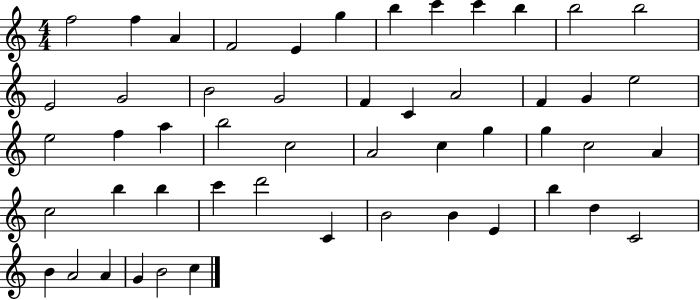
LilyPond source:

{
  \clef treble
  \numericTimeSignature
  \time 4/4
  \key c \major
  f''2 f''4 a'4 | f'2 e'4 g''4 | b''4 c'''4 c'''4 b''4 | b''2 b''2 | \break e'2 g'2 | b'2 g'2 | f'4 c'4 a'2 | f'4 g'4 e''2 | \break e''2 f''4 a''4 | b''2 c''2 | a'2 c''4 g''4 | g''4 c''2 a'4 | \break c''2 b''4 b''4 | c'''4 d'''2 c'4 | b'2 b'4 e'4 | b''4 d''4 c'2 | \break b'4 a'2 a'4 | g'4 b'2 c''4 | \bar "|."
}